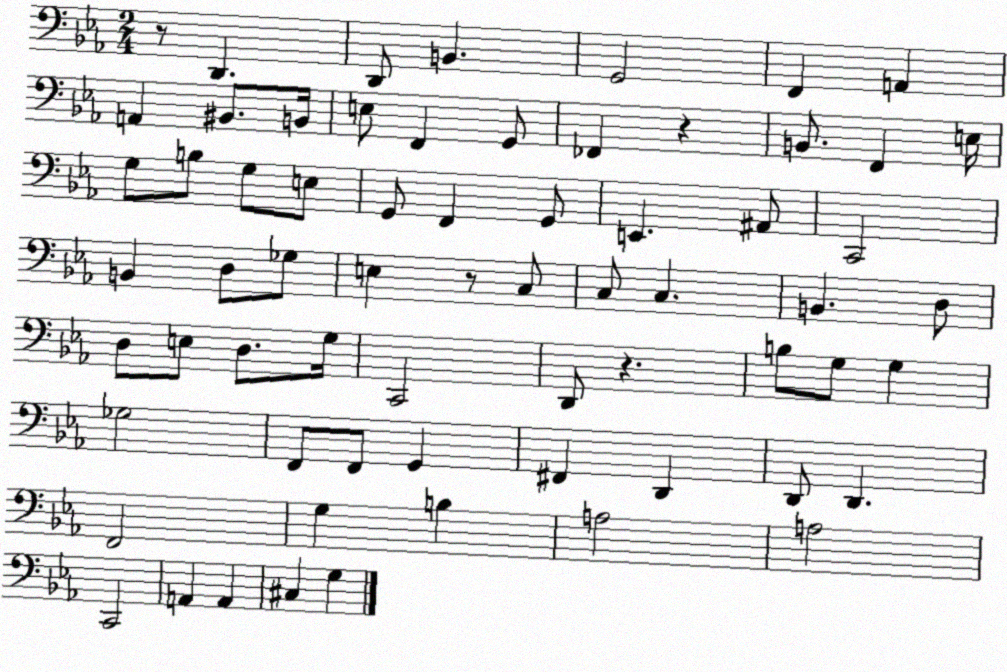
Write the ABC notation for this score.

X:1
T:
M:2/4
L:1/8
K:Eb clef=bass
z D,,3 | D,, =B,,3 | G,,4 | F,,2 =A,,2 |
=A,,2 ^B,,3/2 =B,,/2 | =E, F,,2 G,, | _F,,2 z2 | =B,,3/2 F,,2 =E,/2 |
G, =B, G, =E, | G,, F,,2 G,, | =E,,3 ^A,, | C,,4 |
=B,,2 D, _G, | =E,2 z C, | C, C,3 | =B,,3 D, |
D, =E, D,3/2 G,/2 | C,,4 | D,, z3 | =B, G, G,2 |
_G,4 | F,, F,, G,,2 | ^F,,2 D,,2 | D,, D,,3 |
F,,4 | G,2 =B,2 | =A,4 | =A,4 |
C,,4 | =A,,2 =A,,2 | ^C,2 G,2 |]